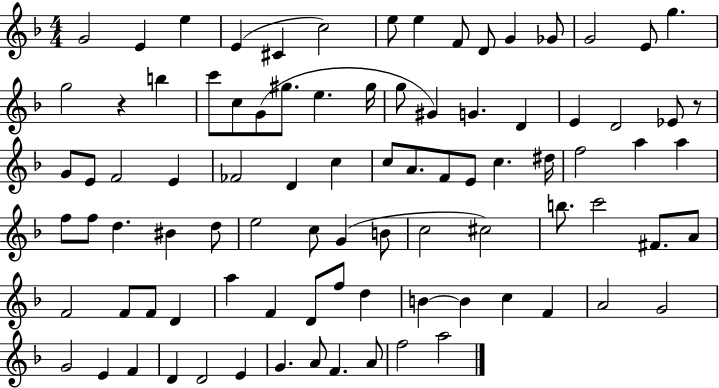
G4/h E4/q E5/q E4/q C#4/q C5/h E5/e E5/q F4/e D4/e G4/q Gb4/e G4/h E4/e G5/q. G5/h R/q B5/q C6/e C5/e G4/e G#5/e. E5/q. G#5/s G5/e G#4/q G4/q. D4/q E4/q D4/h Eb4/e R/e G4/e E4/e F4/h E4/q Fb4/h D4/q C5/q C5/e A4/e. F4/e E4/e C5/q. D#5/s F5/h A5/q A5/q F5/e F5/e D5/q. B#4/q D5/e E5/h C5/e G4/q B4/e C5/h C#5/h B5/e. C6/h F#4/e. A4/e F4/h F4/e F4/e D4/q A5/q F4/q D4/e F5/e D5/q B4/q B4/q C5/q F4/q A4/h G4/h G4/h E4/q F4/q D4/q D4/h E4/q G4/q. A4/e F4/q. A4/e F5/h A5/h